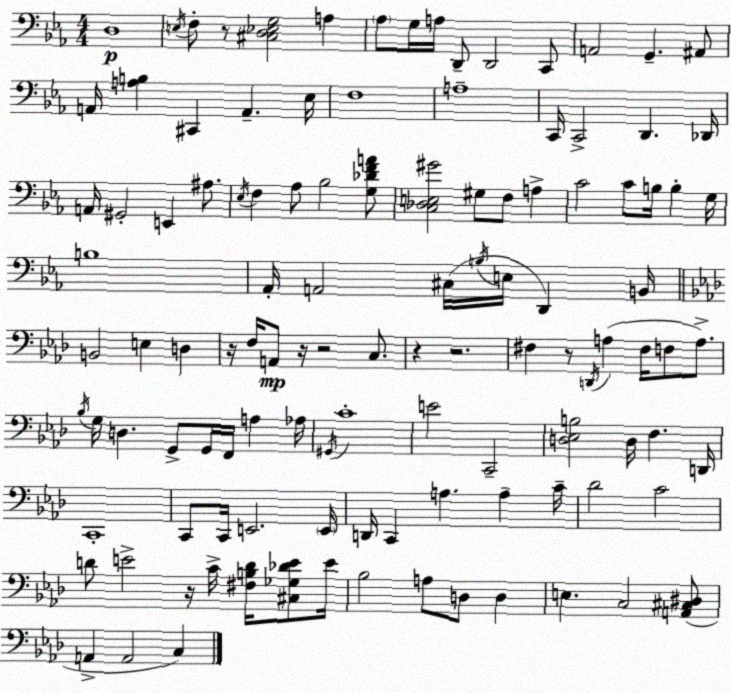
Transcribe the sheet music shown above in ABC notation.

X:1
T:
M:4/4
L:1/8
K:Cm clef=bass
!p!D,8 | {/=E,/2} .F, z [^C,D,_E,G,]4 =A,2 | A, G,/2 =A,/2 !tenuto!D,, D,,4 C,, | =A,,4 !tenuto!G,,3 ^A,, |
=A,,/2 [=A,=B,]2 ^C,,2 !tenuto!=A,,3 E,/2 | F,8 | !tenuto!=A,8 | C,,/2 !accent!C,,4 D,,3 _D,,/2 |
=A,,/2 .^G,,4 =E,,2 ^A,3/2 | {/E,/2} F,2 A, B,4 [G,_DF=A] | [C,_D,=E,^G]4 ^G, F, !accent!=A,2 | C4 C =B,/2 .=B,2 G,/2 |
=B,8 | .A,,/2 =A,,4 (^C,/2 {/=B,/2} =E,/2 D,,2) =B,,/2 ||
K:Fm clef=bass
=B,,4 =E,2 =D,2 | z/2 F,/2 !mp!=A,, z/2 z4 C,3/2 | z2 z6 | ^F,2 z {/=D,,/2} (=A,2 ^F,/2 =F, !accent!=A,3/2) |
{/B,/2} G,/2 =D,3 !accent!G,, G,,/2 F,,/2 =A,2 _A,/2 | {/^G,,/2} .C8 | =E4 !tenuto!C,,4 | [=D,E,=B,]4 =D,/2 F,3 =D,,/2 |
.C,,8 | C,, C,,/2 =E,,6 =E,,/2 | =D,,/2 C,,2 =A,3 !tenuto!=A,2 !tenuto!C/2 | D4 C4 |
=D !accent!=E4 z/2 !accent!C/2 [^F,=B,=D]/2 [^C,_G,_D=E] =E/2 | B,4 =A, =D, =D,2 | =E,3 C,4 ([=A,,^C,^D,] | !accent!=A,,2 =A,,4 C,2) |]